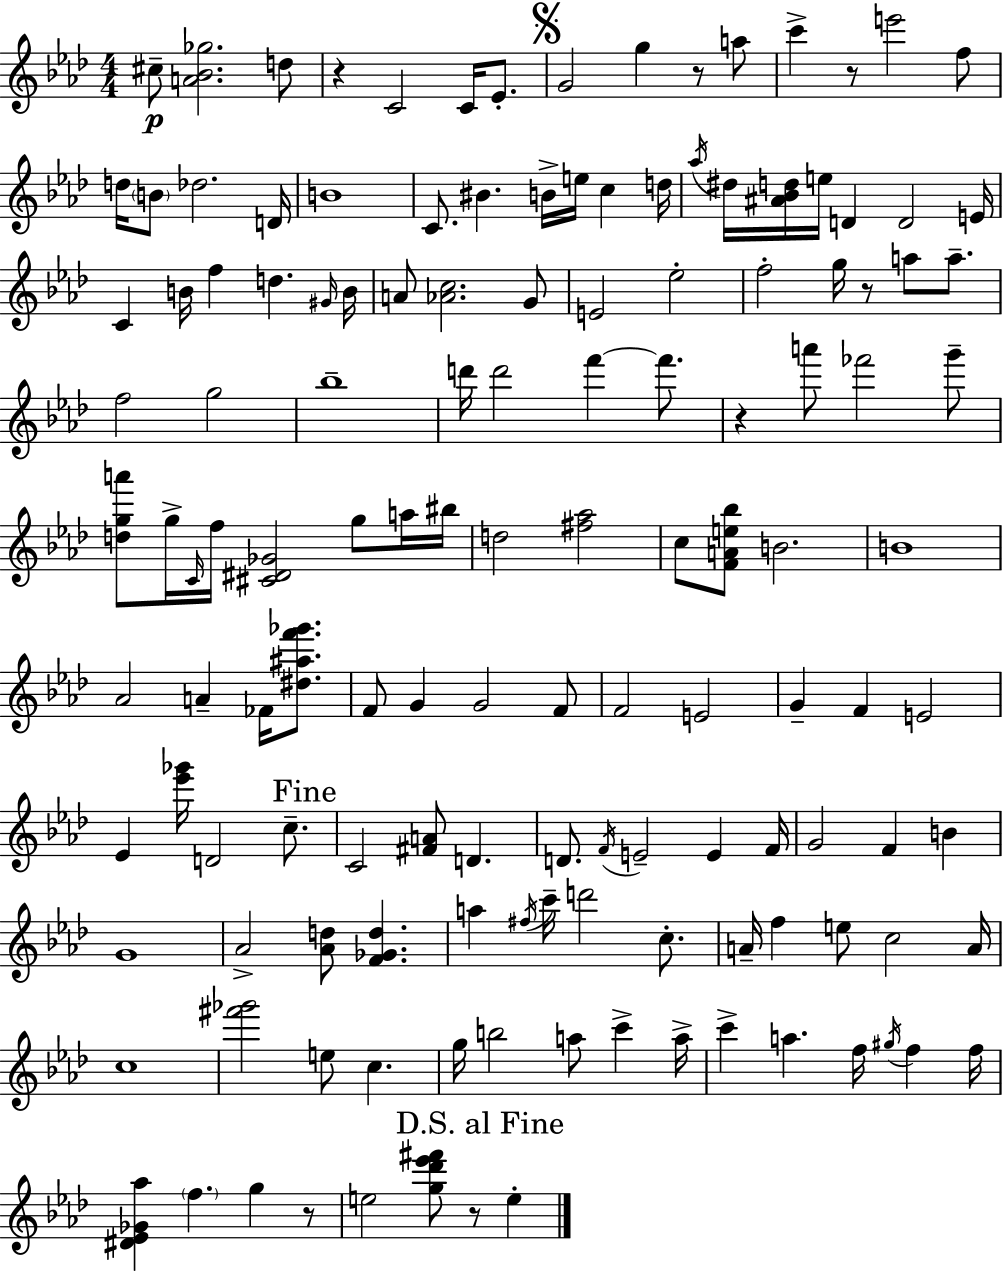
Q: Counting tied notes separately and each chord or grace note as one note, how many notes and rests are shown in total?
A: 139